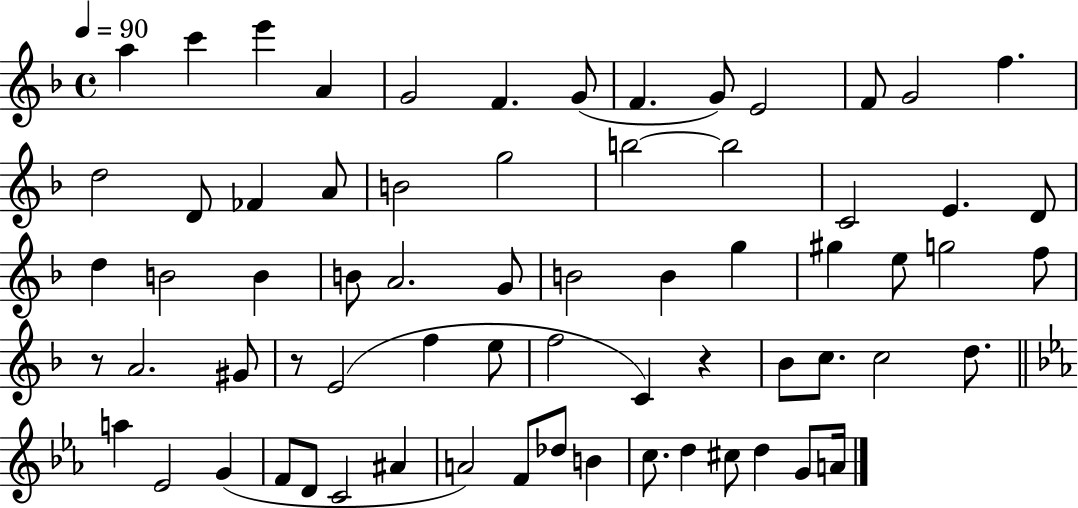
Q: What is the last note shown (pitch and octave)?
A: A4